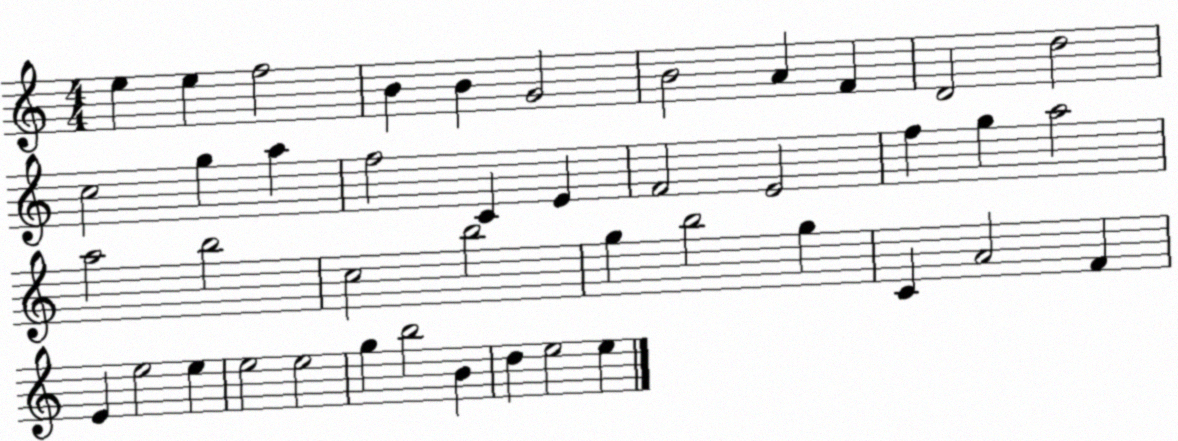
X:1
T:
M:4/4
L:1/8
K:C
e2 e2 f4 | B2 B2 G4 | B4 A2 F2 | D4 d4 |
c4 g2 a2 | f4 C2 E2 | F4 E4 | f2 g2 a4 |
a4 b4 | c4 b4 | g2 b4 g2 | C2 A4 F2 |
E2 e4 e2 | e4 e4 | g2 b4 B2 | d2 e4 e2 |]